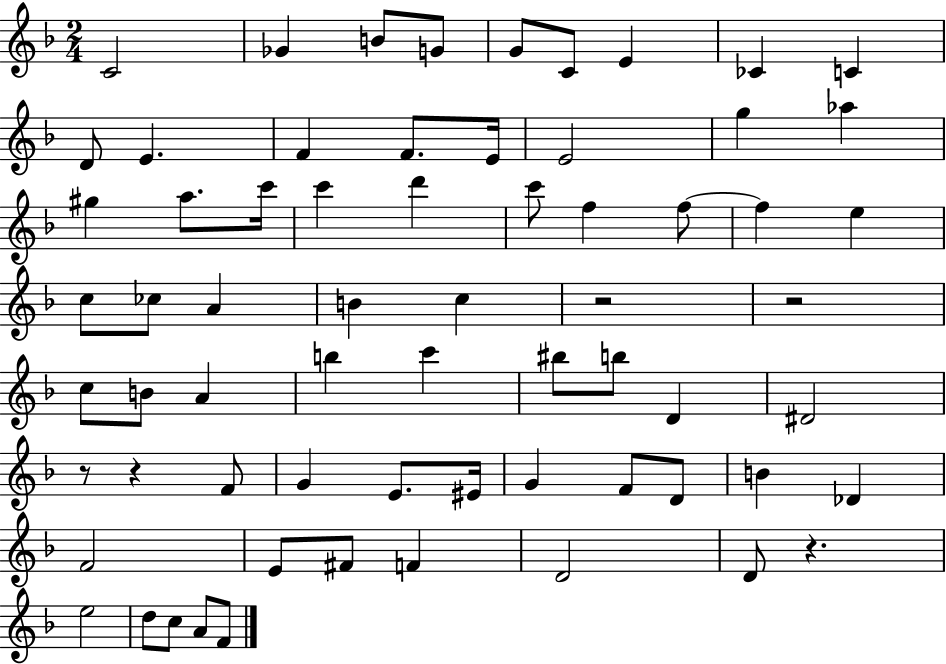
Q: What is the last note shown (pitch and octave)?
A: F4